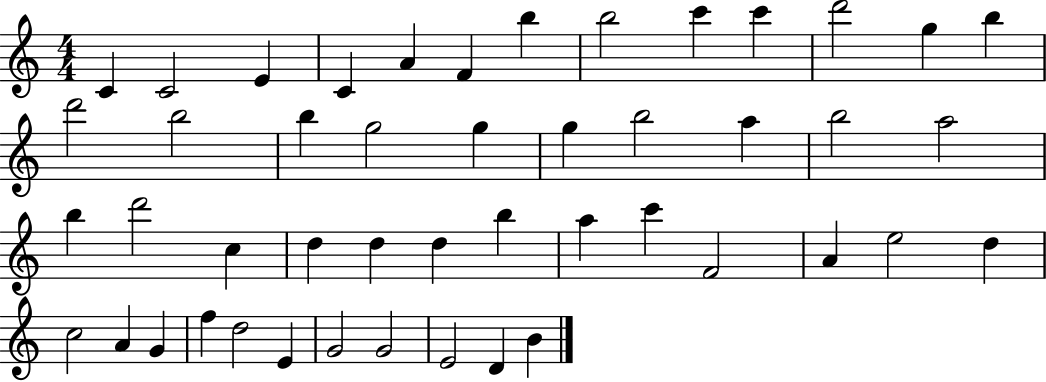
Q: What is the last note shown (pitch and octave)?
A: B4